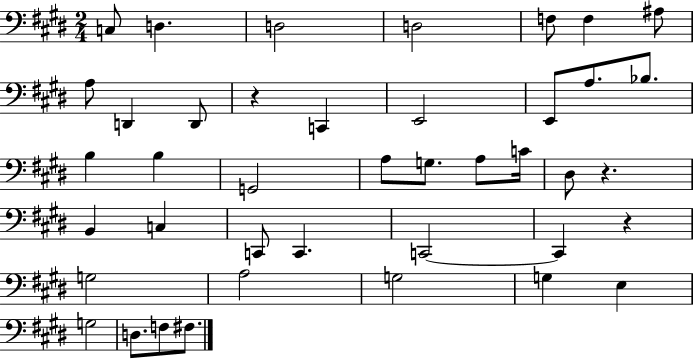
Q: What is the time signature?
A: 2/4